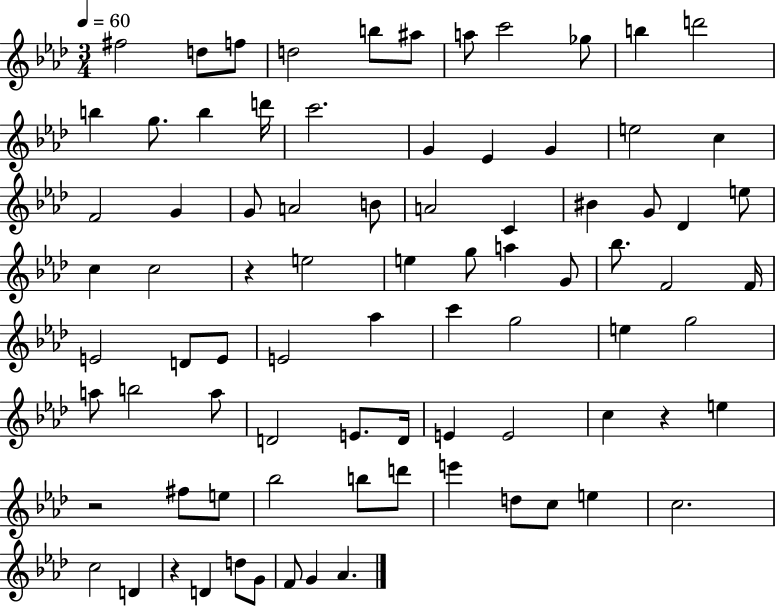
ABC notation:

X:1
T:
M:3/4
L:1/8
Q:1/4=60
K:Ab
^f4 =d =f | =d4 =b ^a | =a c'4 _g | =b2 =d'4 |
=b2 g3/2 =b2 =d'/2 | c'6 | G2 E2 G2 | =e4 c2 |
F4 G2 | G =A4 =B | =A4 C2 | ^B2 G D2 =e |
c2 c4 | z2 =e4 | =e2 g =a2 G | b3/2 F4 F/2 |
=E4 =D =E | =E4 a2 | c'2 g4 | =e2 g4 |
=a =b4 =a | =D4 =E3/2 =D/2 | =E2 =E4 | c2 z2 =e2 |
z4 ^f =e | b4 =b =d' | =e'2 =d c =e2 | c6 |
c4 =D2 | z2 =D2 =d G | F G2 A3 |]